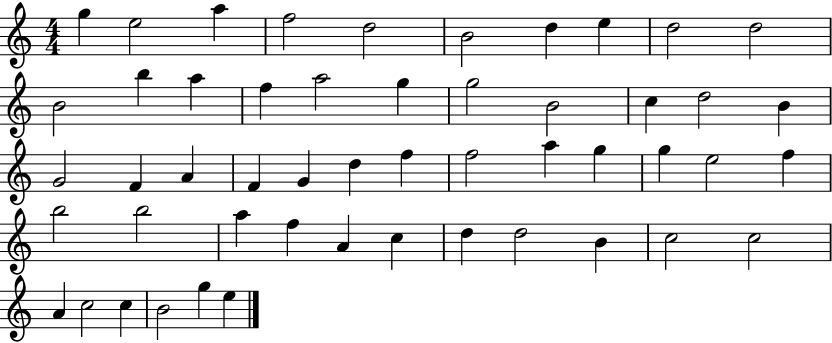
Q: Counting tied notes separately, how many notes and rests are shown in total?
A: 51